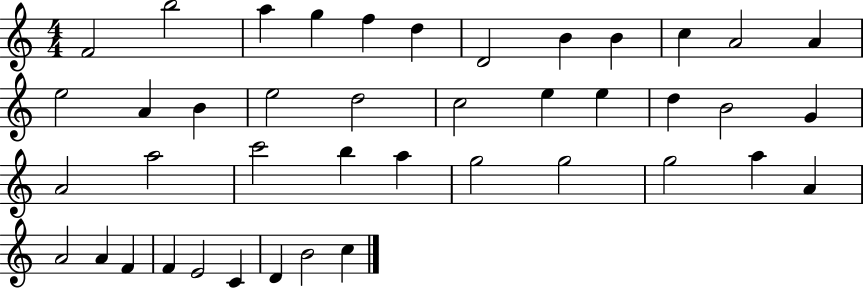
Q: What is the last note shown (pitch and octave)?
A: C5